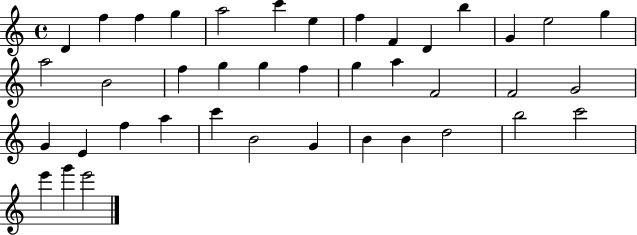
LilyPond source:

{
  \clef treble
  \time 4/4
  \defaultTimeSignature
  \key c \major
  d'4 f''4 f''4 g''4 | a''2 c'''4 e''4 | f''4 f'4 d'4 b''4 | g'4 e''2 g''4 | \break a''2 b'2 | f''4 g''4 g''4 f''4 | g''4 a''4 f'2 | f'2 g'2 | \break g'4 e'4 f''4 a''4 | c'''4 b'2 g'4 | b'4 b'4 d''2 | b''2 c'''2 | \break e'''4 g'''4 e'''2 | \bar "|."
}